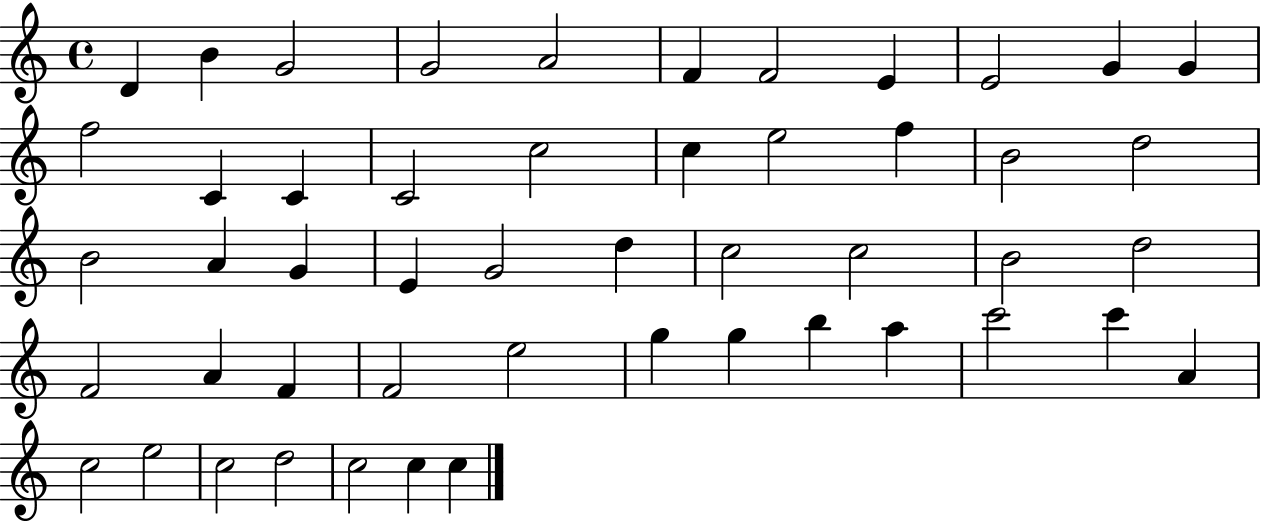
X:1
T:
M:C
L:1/8
K:C
D2 B2 G4 | G4 A4 | F2 F4 E2 | E4 G2 G2 |
f4 C2 C2 | C4 c4 | c2 e4 f2 | B4 d4 |
B4 A2 G2 | E2 G4 d2 | c4 c4 | B4 d4 |
F4 A2 F2 | F4 e4 | g2 g2 b2 a2 | c'4 c'2 A2 |
c4 e4 | c4 d4 | c4 c2 c2 |]